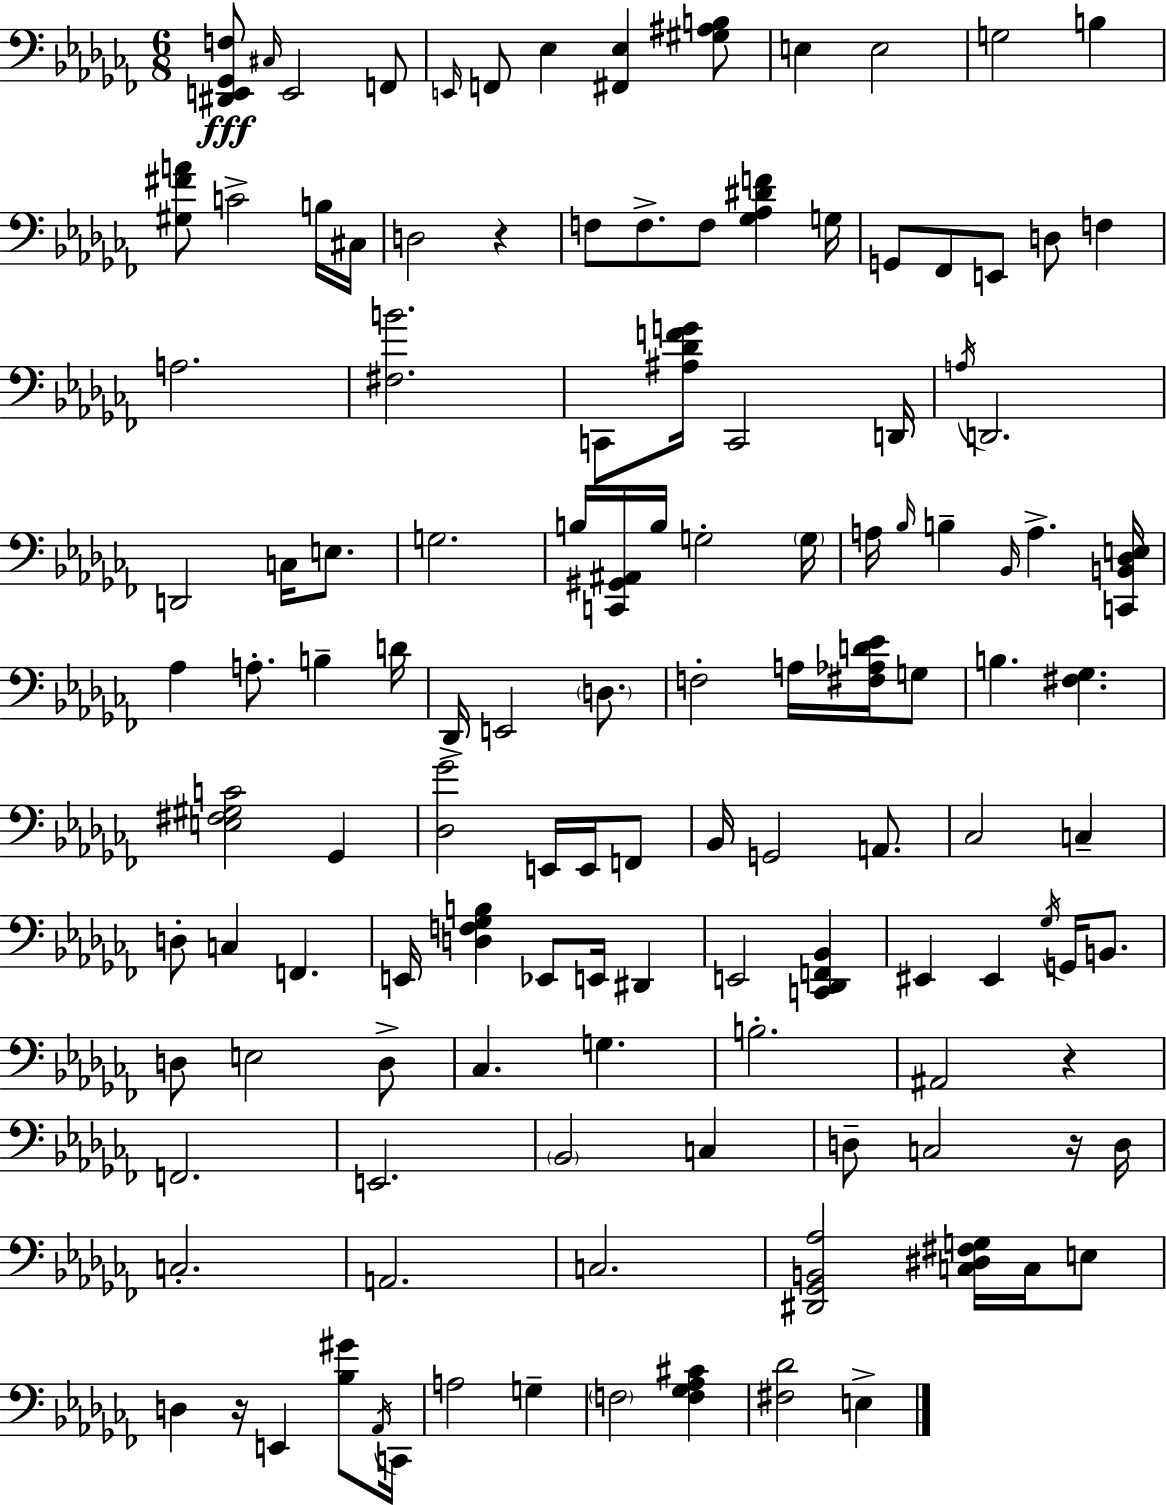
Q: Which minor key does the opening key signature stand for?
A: Ab minor